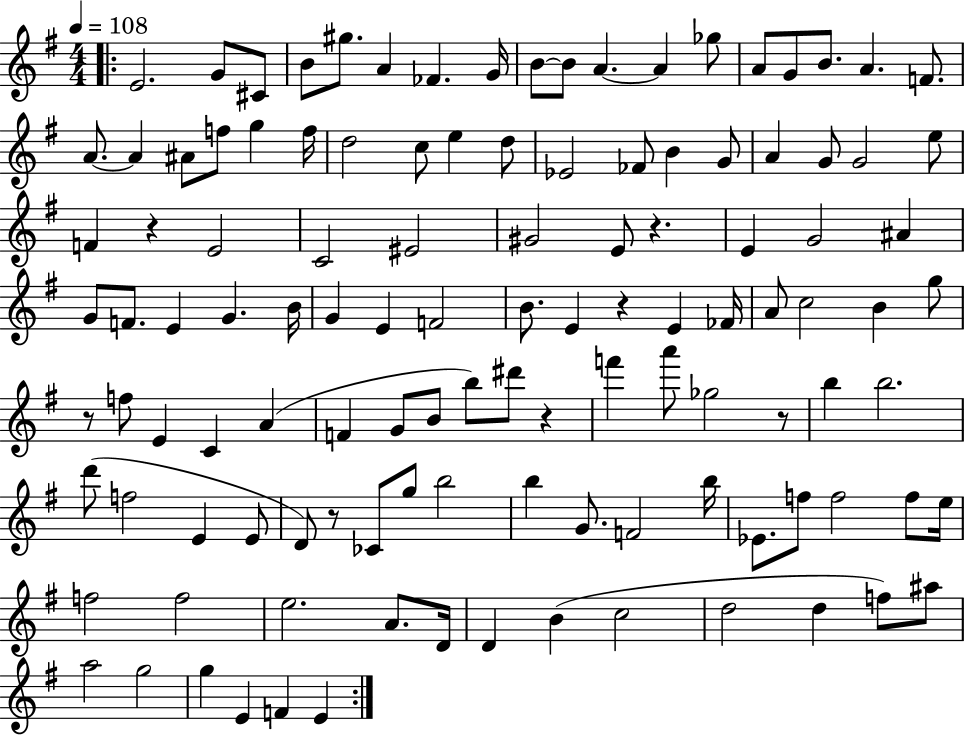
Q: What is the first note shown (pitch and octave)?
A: E4